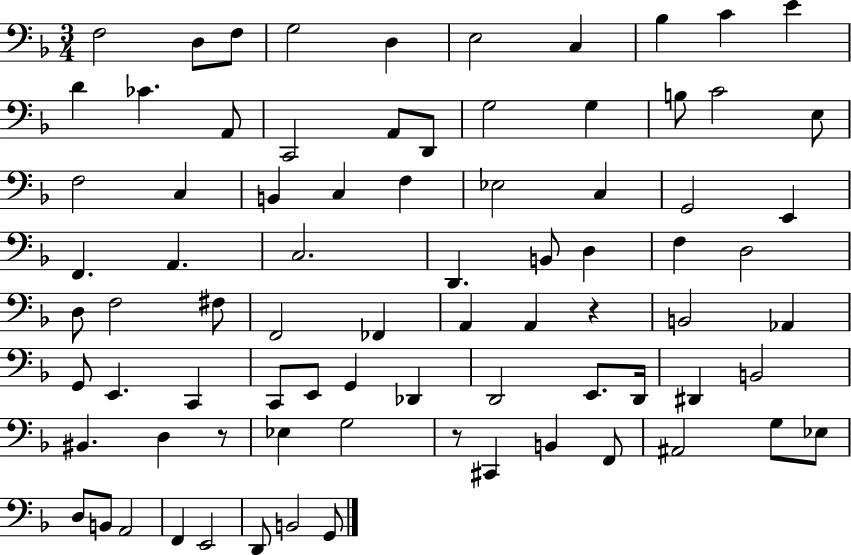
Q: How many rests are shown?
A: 3